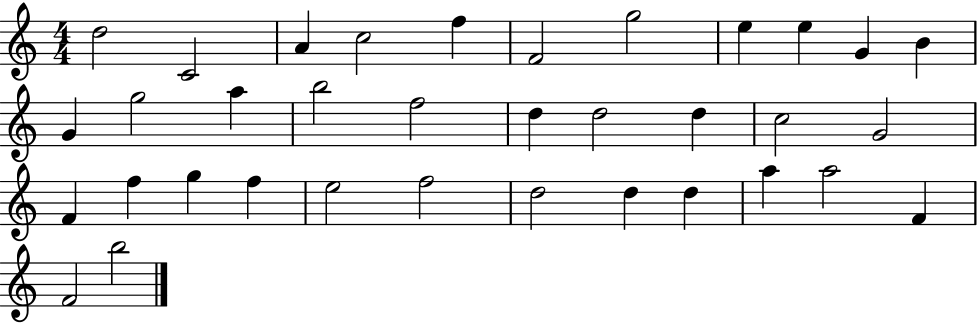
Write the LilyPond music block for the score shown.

{
  \clef treble
  \numericTimeSignature
  \time 4/4
  \key c \major
  d''2 c'2 | a'4 c''2 f''4 | f'2 g''2 | e''4 e''4 g'4 b'4 | \break g'4 g''2 a''4 | b''2 f''2 | d''4 d''2 d''4 | c''2 g'2 | \break f'4 f''4 g''4 f''4 | e''2 f''2 | d''2 d''4 d''4 | a''4 a''2 f'4 | \break f'2 b''2 | \bar "|."
}